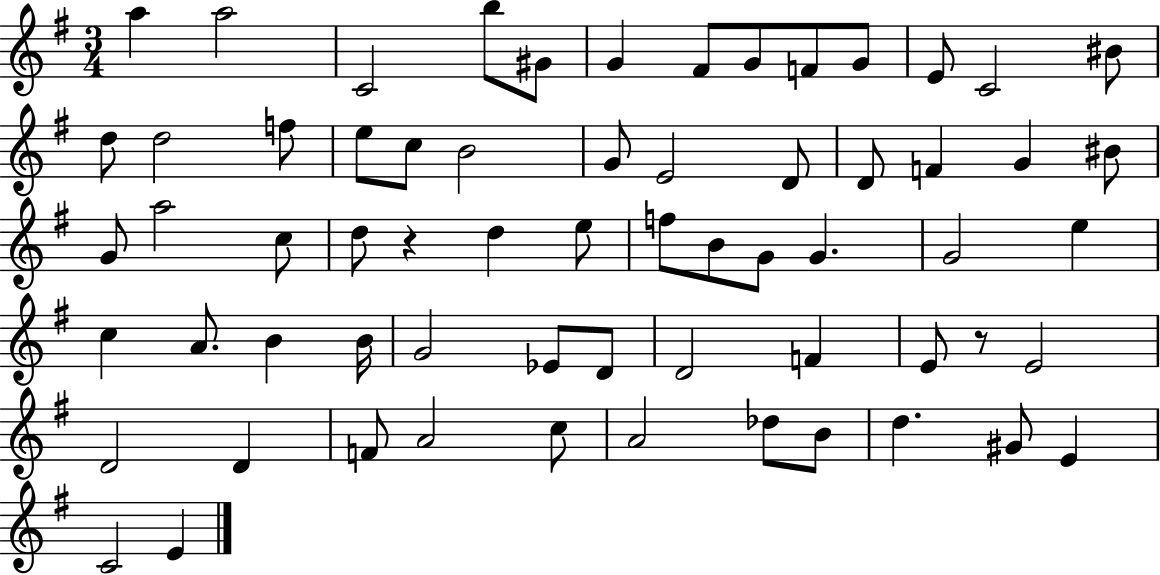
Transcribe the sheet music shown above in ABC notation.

X:1
T:
M:3/4
L:1/8
K:G
a2 a4 | C4 b ^G | G2 F G =F G | E C4 ^B |
d d4 =f | e c B4 | G E4 D | D =F2 G2 ^B |
G a4 c | d z2 d2 e | =f B G G3 | G4 e2 |
c2 A3/2 B2 B/2 | G4 _E D | D4 =F2 | E z E4 |
D4 D2 | =F A4 c | A4 _d B | d3 ^G E2 |
C4 E2 |]